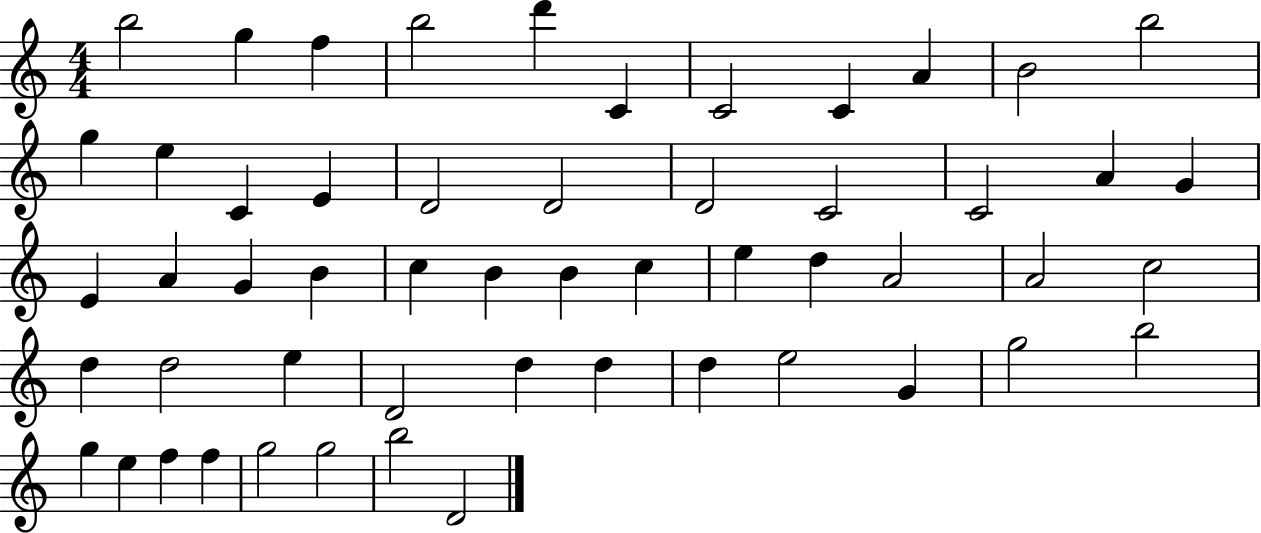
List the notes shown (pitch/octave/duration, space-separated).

B5/h G5/q F5/q B5/h D6/q C4/q C4/h C4/q A4/q B4/h B5/h G5/q E5/q C4/q E4/q D4/h D4/h D4/h C4/h C4/h A4/q G4/q E4/q A4/q G4/q B4/q C5/q B4/q B4/q C5/q E5/q D5/q A4/h A4/h C5/h D5/q D5/h E5/q D4/h D5/q D5/q D5/q E5/h G4/q G5/h B5/h G5/q E5/q F5/q F5/q G5/h G5/h B5/h D4/h